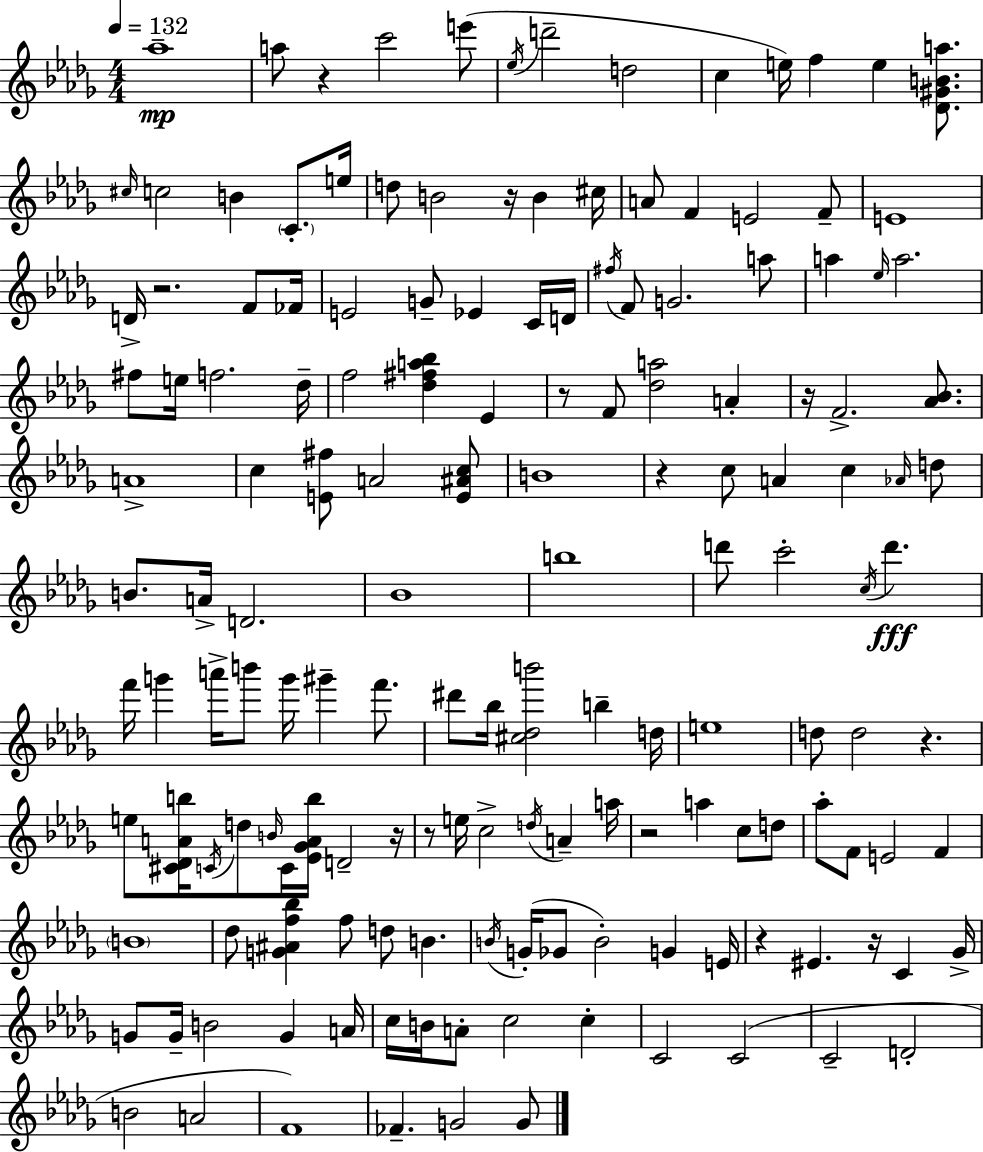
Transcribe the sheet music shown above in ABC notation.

X:1
T:
M:4/4
L:1/8
Q:1/4=132
K:Bbm
!mp!!tenuto!a8 | =a z2 c'4 (=e' | {/e/2} !tenuto!=d'4 =d4 | c2 =e/2) f2 =e2 [D^G=B=a]3/2 |
{^c/2} =c4 =B2 .=C3/2 =e/2 | =d =B4 z/2 =B2 ^c/2 | =A F2 =E4 !tenuto!F | =E8 |
!accent!=D/2 z6 F _F/2 | =E4 !tenuto!=G _E2 C/2 =D/2 | {/^f/2} =F =G6 =a | =a2 {e/2} =a6 |
^f =e/2 =f6 !tenuto!d/2 | f4 [d^f=ab]2 E2 | z F [d=a]4 .=A2 | z/2 !accent!F6 [AB]3/2 |
!accent!=A8 | c2 [=E^f] =A4 [=E^Ac] | =B8 | z2 c =A2 c2 {_A/2} =d |
=B3/2 !accent!=A/2 =D6 | B8 | =b8 | =d' .c'4 {/c/2} !fff!=d'3 |
f'/2 =g'2 !accent!=a'/2 =b' =g'/2 !tenuto!^g'2 f'3/2 | ^d' b/2 [^c_d=b']4 !tenuto!=b2 =d/2 | =e8 | =d =d4 z3 |
=e [^CD=A=b]/2 {/=C/2} =d {=B/2} =C/2 [_EG=A=b]/2 !tenuto!=D4 z/2 | z =e/2 !accent!c4 {/=d/2} !tenuto!=A2 =a/2 | z4 =a2 c =d | .a F =E4 F2 |
=B8 | d [=G^Afb]2 f =d =B3 | {/=B/2} (.=G/2 _G .=B4) =G2 =E/2 | z2 ^E3 z/2 C2 !accent!G/2 |
=G !tenuto!=G/2 =B4 =G2 =A/2 | c/2 =B/2 .=A c4 .c2 | C4 (C4 | !tenuto!C4 .=D4 |
=B4 =A4 | F8) | !tenuto!_F3 =G4 =G |]